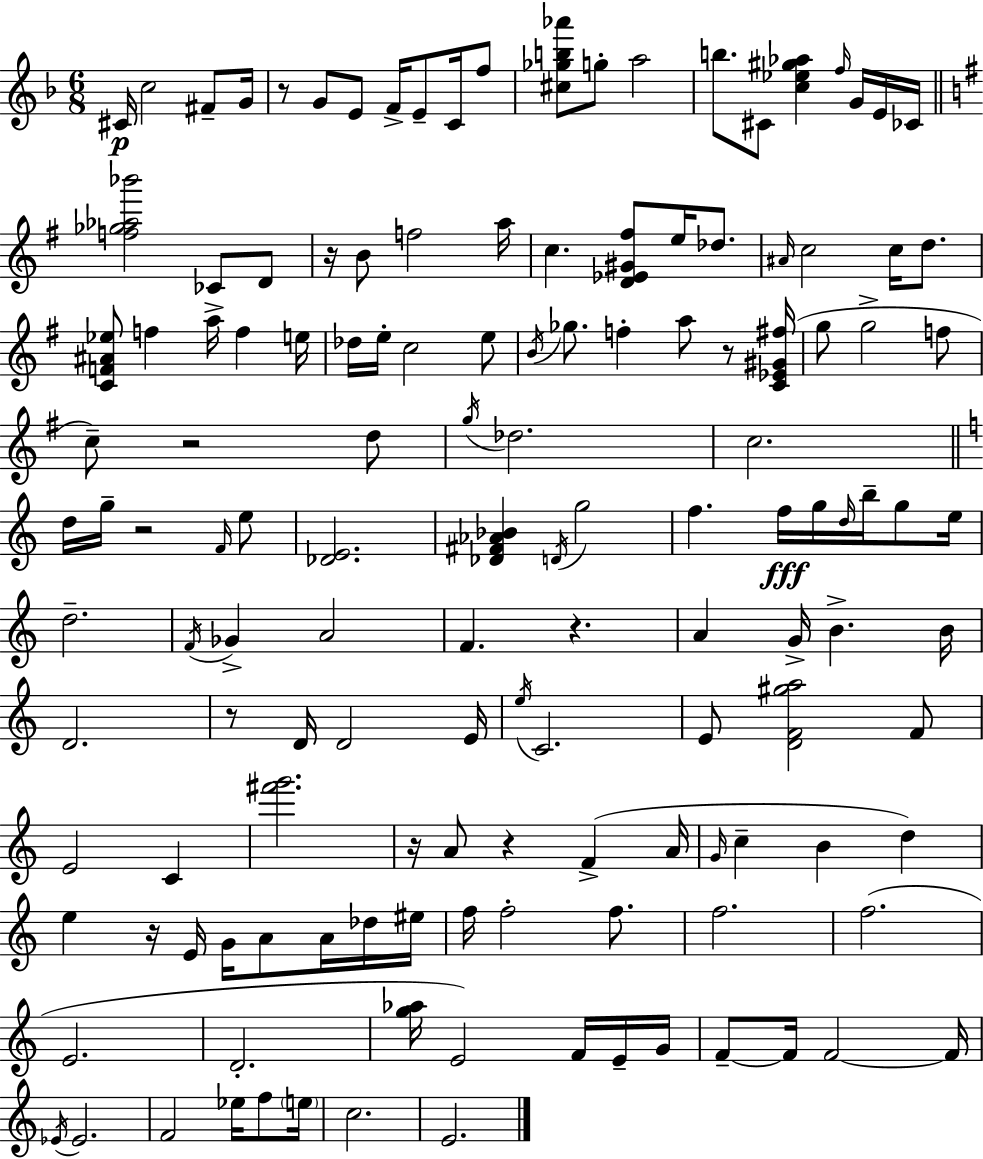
{
  \clef treble
  \numericTimeSignature
  \time 6/8
  \key f \major
  cis'16\p c''2 fis'8-- g'16 | r8 g'8 e'8 f'16-> e'8-- c'16 f''8 | <cis'' ges'' b'' aes'''>8 g''8-. a''2 | b''8. cis'8 <c'' ees'' gis'' aes''>4 \grace { f''16 } g'16 e'16 ces'16 | \break \bar "||" \break \key g \major <f'' ges'' aes'' bes'''>2 ces'8 d'8 | r16 b'8 f''2 a''16 | c''4. <d' ees' gis' fis''>8 e''16 des''8. | \grace { ais'16 } c''2 c''16 d''8. | \break <c' f' ais' ees''>8 f''4 a''16-> f''4 e''16 | des''16 e''16-. c''2 e''8 | \acciaccatura { b'16 } ges''8. f''4-. a''8 r8 <c' ees' gis' fis''>16( | g''8 g''2-> f''8 | \break c''8--) r2 d''8 | \acciaccatura { g''16 } des''2. | c''2. | \bar "||" \break \key a \minor d''16 g''16-- r2 \grace { f'16 } e''8 | <des' e'>2. | <des' fis' aes' bes'>4 \acciaccatura { d'16 } g''2 | f''4. f''16\fff g''16 \grace { d''16 } b''16-- g''8 e''16 | \break d''2.-- | \acciaccatura { f'16 } ges'4-> a'2 | f'4. r4. | a'4 g'16-> b'4.-> b'16 | \break d'2. | r8 d'16 d'2 e'16 | \acciaccatura { e''16 } c'2. | e'8 <d' f' gis'' a''>2 f'8 | \break e'2 c'4 | <fis''' g'''>2. | r16 a'8 r4 f'4->( a'16 | \grace { g'16 } c''4-- b'4 d''4) | \break e''4 r16 e'16 g'16 a'8 a'16 des''16 eis''16 | f''16 f''2-. f''8. | f''2. | f''2.( | \break e'2. | d'2.-. | <g'' aes''>16 e'2) f'16 e'16-- g'16 | f'8--~ f'16 f'2~ f'16 | \break \acciaccatura { ees'16 } ees'2. | f'2 ees''16 f''8 \parenthesize e''16 | c''2. | e'2. | \break \bar "|."
}